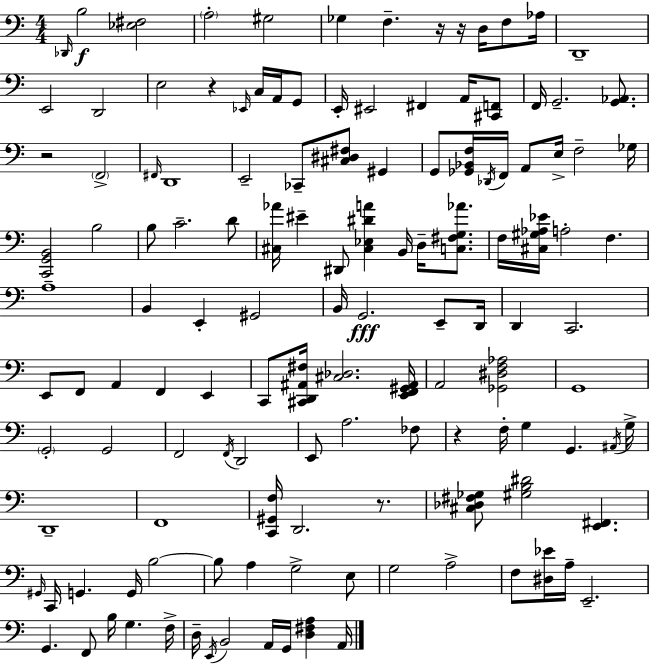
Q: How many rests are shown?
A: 6